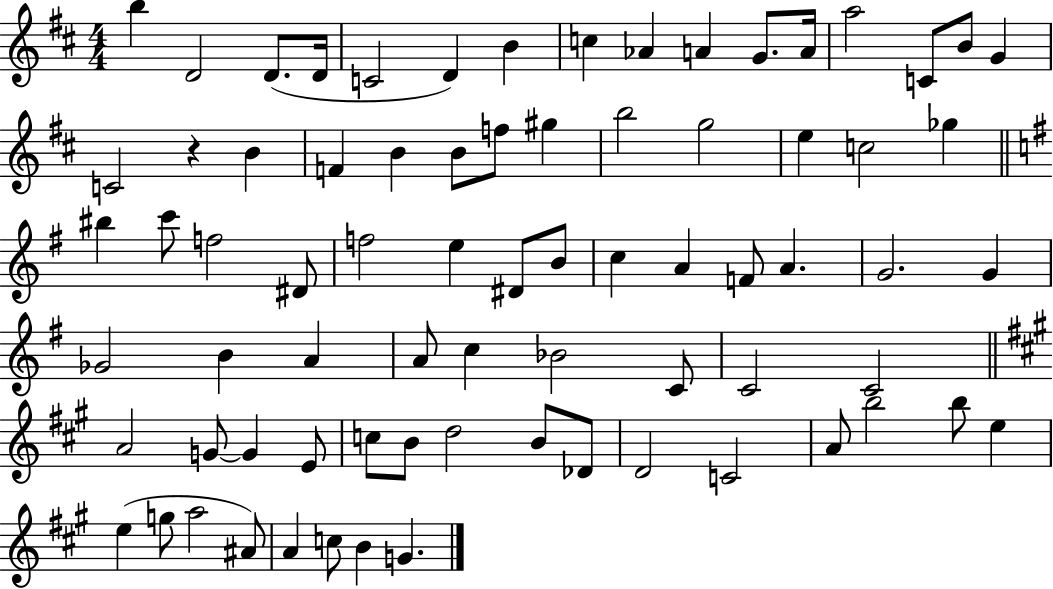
B5/q D4/h D4/e. D4/s C4/h D4/q B4/q C5/q Ab4/q A4/q G4/e. A4/s A5/h C4/e B4/e G4/q C4/h R/q B4/q F4/q B4/q B4/e F5/e G#5/q B5/h G5/h E5/q C5/h Gb5/q B#5/q C6/e F5/h D#4/e F5/h E5/q D#4/e B4/e C5/q A4/q F4/e A4/q. G4/h. G4/q Gb4/h B4/q A4/q A4/e C5/q Bb4/h C4/e C4/h C4/h A4/h G4/e G4/q E4/e C5/e B4/e D5/h B4/e Db4/e D4/h C4/h A4/e B5/h B5/e E5/q E5/q G5/e A5/h A#4/e A4/q C5/e B4/q G4/q.